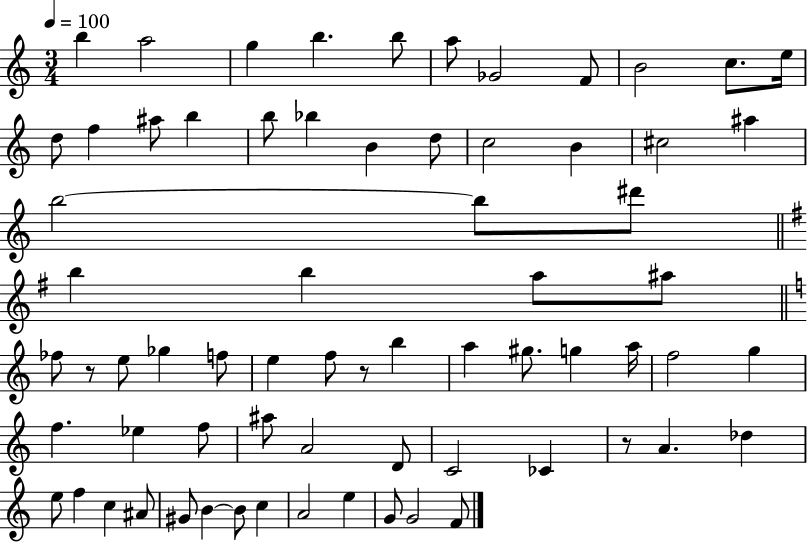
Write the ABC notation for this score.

X:1
T:
M:3/4
L:1/8
Q:1/4=100
K:C
b2 a4 | g2 b3 b | a _G4 F | B4 c3/2 e/2 |
d f2 ^a b2 | b _b2 =B2 d | c4 B2 | ^c4 ^a2 |
b4- b ^d' ||
K:Em
b2 b2 a ^a ||
K:C
_f z e _g2 =f | e2 f z b2 | a2 ^g3/2 =g2 a/2 | f4 g2 |
f3 _e2 f | ^a =A4 D | C4 _C2 | z A3 _d2 |
e f2 c2 ^A | ^G B2- B c2 | A4 e2 | G G4 F |]